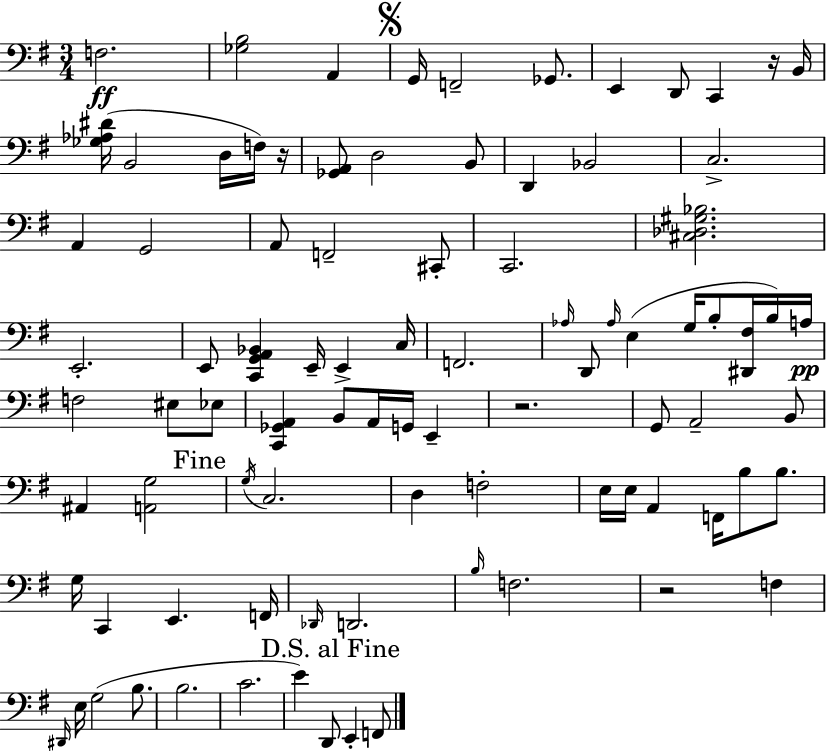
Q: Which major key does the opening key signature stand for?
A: G major